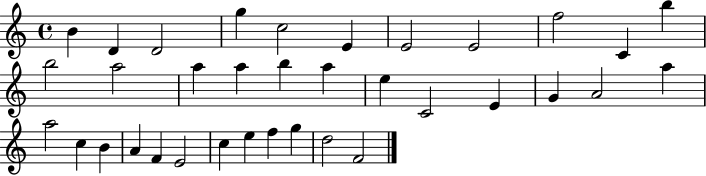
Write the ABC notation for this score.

X:1
T:
M:C
L:1/8
K:C
B2 D2 D4 | g2 c4 E2 | E4 E4 | f4 C2 b2 |
b4 a4 | a2 a2 b2 a2 | e2 C4 E2 | G2 A4 a2 |
a4 c2 B2 | A2 F2 E4 | c2 e2 f2 g2 | d4 F4 |]